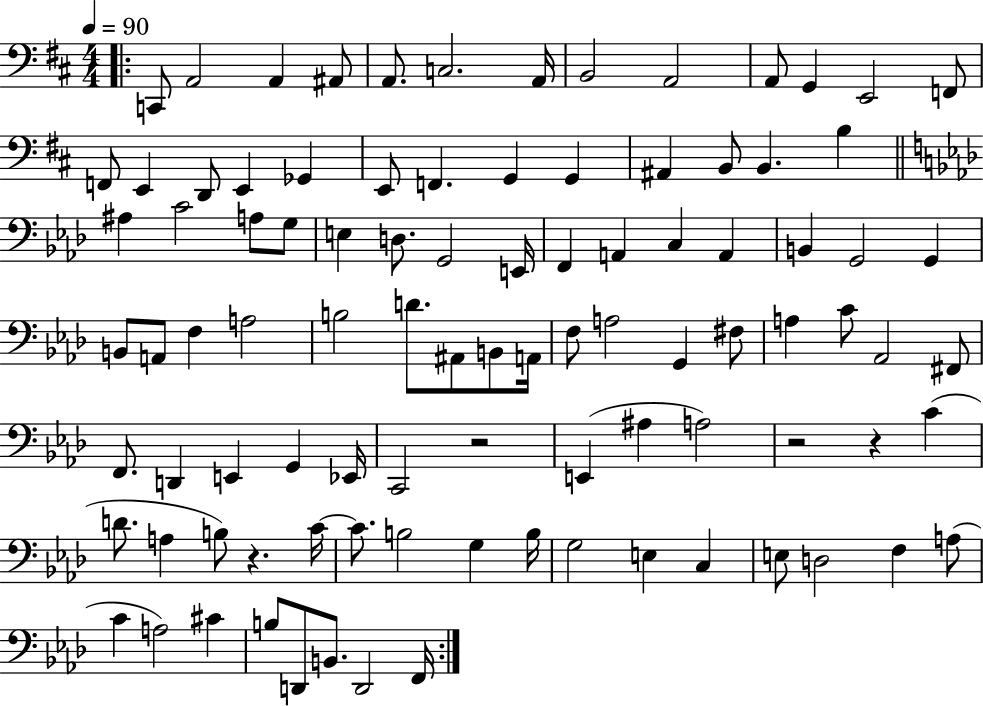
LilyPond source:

{
  \clef bass
  \numericTimeSignature
  \time 4/4
  \key d \major
  \tempo 4 = 90
  \repeat volta 2 { \bar ".|:" c,8 a,2 a,4 ais,8 | a,8. c2. a,16 | b,2 a,2 | a,8 g,4 e,2 f,8 | \break f,8 e,4 d,8 e,4 ges,4 | e,8 f,4. g,4 g,4 | ais,4 b,8 b,4. b4 | \bar "||" \break \key aes \major ais4 c'2 a8 g8 | e4 d8. g,2 e,16 | f,4 a,4 c4 a,4 | b,4 g,2 g,4 | \break b,8 a,8 f4 a2 | b2 d'8. ais,8 b,8 a,16 | f8 a2 g,4 fis8 | a4 c'8 aes,2 fis,8 | \break f,8. d,4 e,4 g,4 ees,16 | c,2 r2 | e,4( ais4 a2) | r2 r4 c'4( | \break d'8. a4 b8) r4. c'16~ | c'8. b2 g4 b16 | g2 e4 c4 | e8 d2 f4 a8( | \break c'4 a2) cis'4 | b8 d,8 b,8. d,2 f,16 | }
}